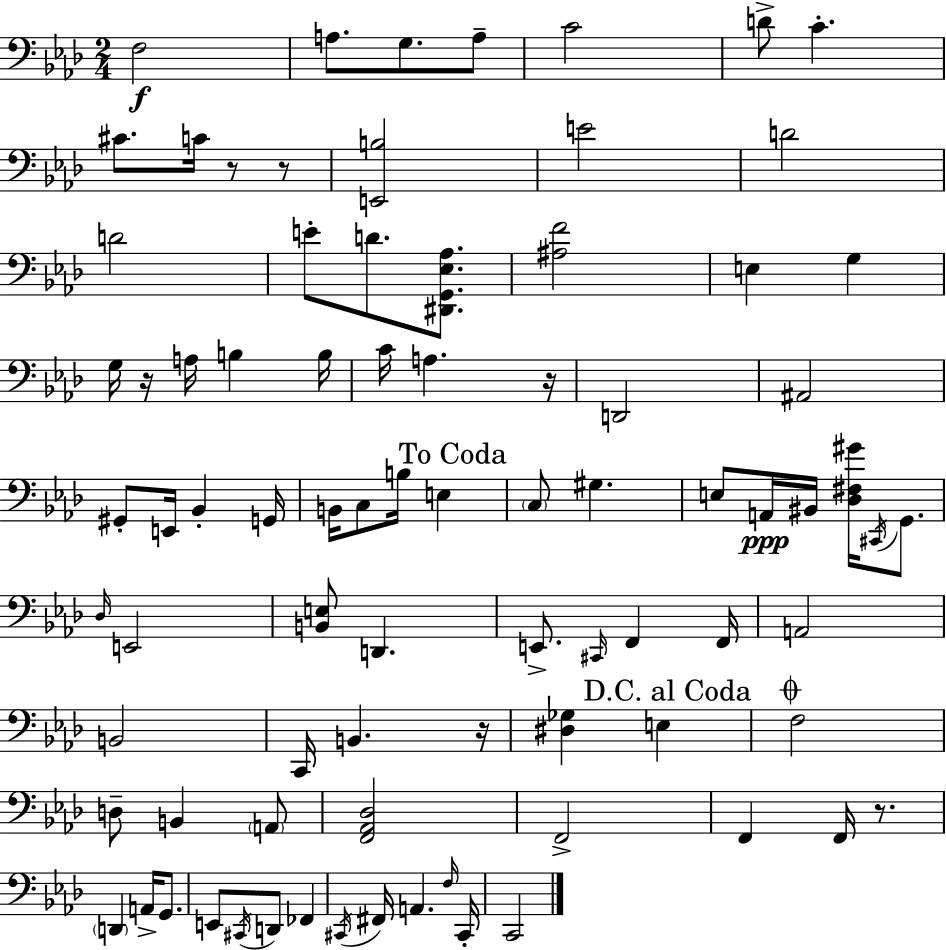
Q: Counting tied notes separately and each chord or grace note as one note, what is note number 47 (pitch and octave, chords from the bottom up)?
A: D2